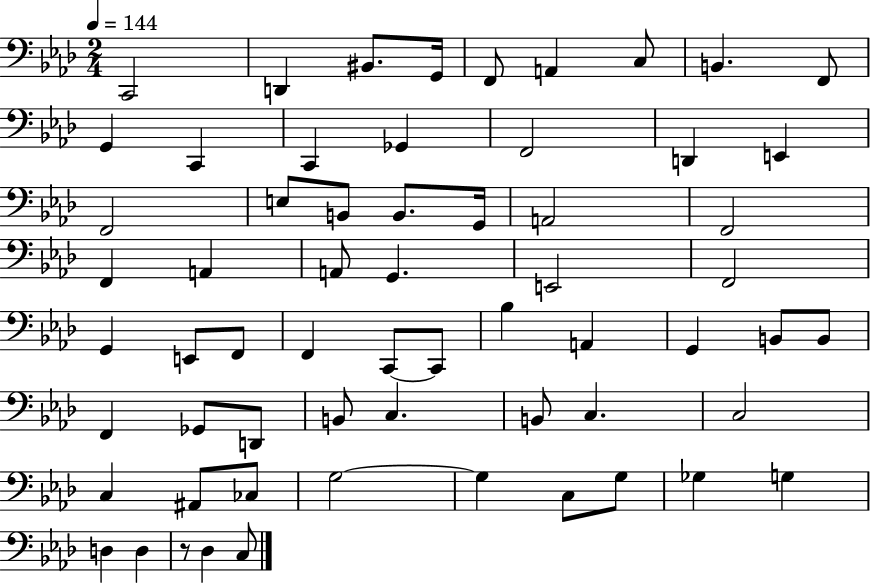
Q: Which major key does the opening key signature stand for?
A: Ab major